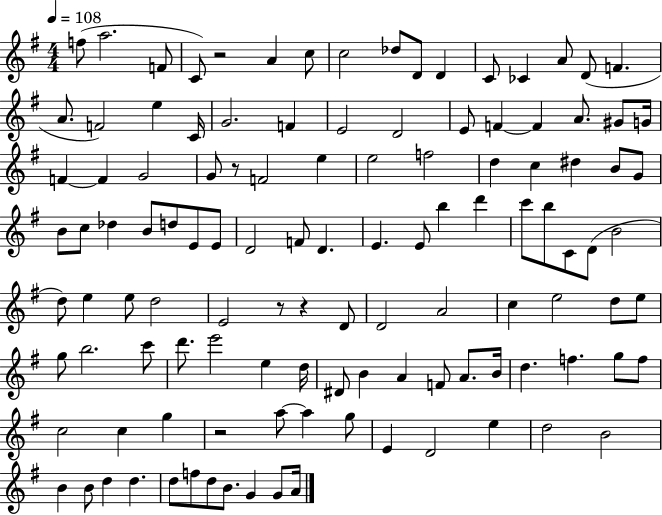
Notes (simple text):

F5/e A5/h. F4/e C4/e R/h A4/q C5/e C5/h Db5/e D4/e D4/q C4/e Cb4/q A4/e D4/e F4/q. A4/e. F4/h E5/q C4/s G4/h. F4/q E4/h D4/h E4/e F4/q F4/q A4/e. G#4/e G4/s F4/q F4/q G4/h G4/e R/e F4/h E5/q E5/h F5/h D5/q C5/q D#5/q B4/e G4/e B4/e C5/e Db5/q B4/e D5/e E4/e E4/e D4/h F4/e D4/q. E4/q. E4/e B5/q D6/q C6/e B5/e C4/e D4/e B4/h D5/e E5/q E5/e D5/h E4/h R/e R/q D4/e D4/h A4/h C5/q E5/h D5/e E5/e G5/e B5/h. C6/e D6/e. E6/h E5/q D5/s D#4/e B4/q A4/q F4/e A4/e. B4/s D5/q. F5/q. G5/e F5/e C5/h C5/q G5/q R/h A5/e A5/q G5/e E4/q D4/h E5/q D5/h B4/h B4/q B4/e D5/q D5/q. D5/e F5/e D5/e B4/e. G4/q G4/e A4/s